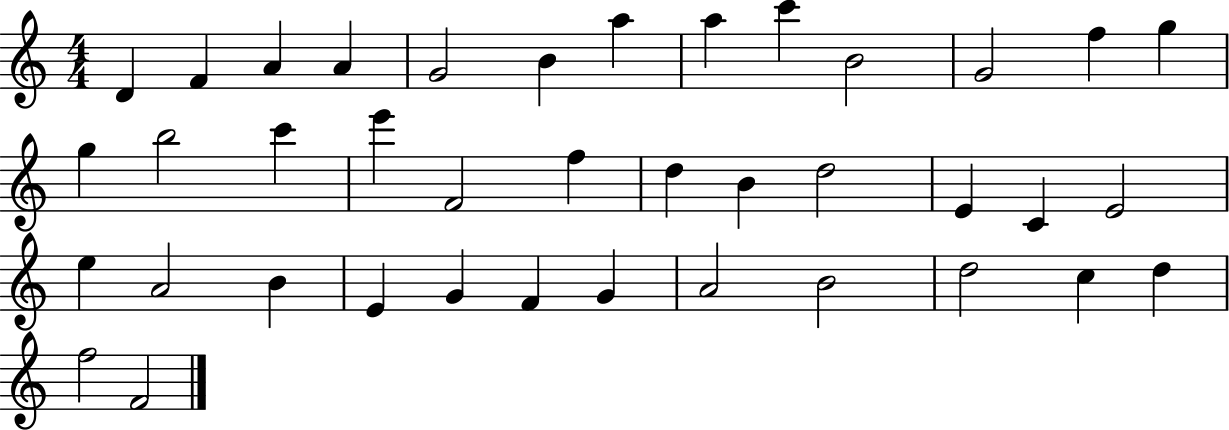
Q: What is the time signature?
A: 4/4